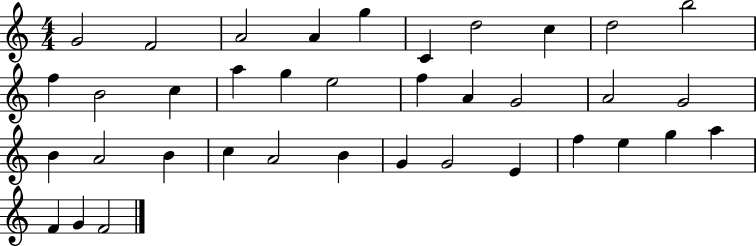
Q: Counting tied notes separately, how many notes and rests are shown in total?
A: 37